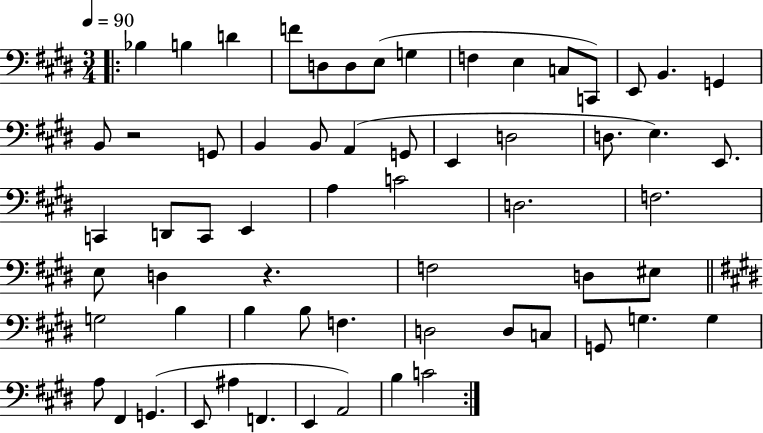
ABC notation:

X:1
T:
M:3/4
L:1/8
Q:1/4=90
K:E clef=bass
|: _B,2 =B,2 =D2 | =F =D, =D, (E, =G,2 | =F,2 E,2 =C, =C,,) | E,, B,,3 =G,,2 |
B,, z4 =G,, | B,,2 B,, (A,,2 =G,, | E,,2 =D,4 | =D,3/2 E,3) E,,3/2 |
=C,,2 =D,, =C,, E,,2 | A,2 =C4 | =D,6 | =F,6 |
E, =D,2 z3 | =F,4 =D, ^E, ||
K:E clef=bass
=G,4 B,2 | B,2 B, =F,3 | =D,4 =D, =C, | =G,, =G,3 =G,2 |
A, F,,2 (=G,,3 | E,, ^A,2 =F,,3 | E,,2 A,,4) | B,2 =C4 :|